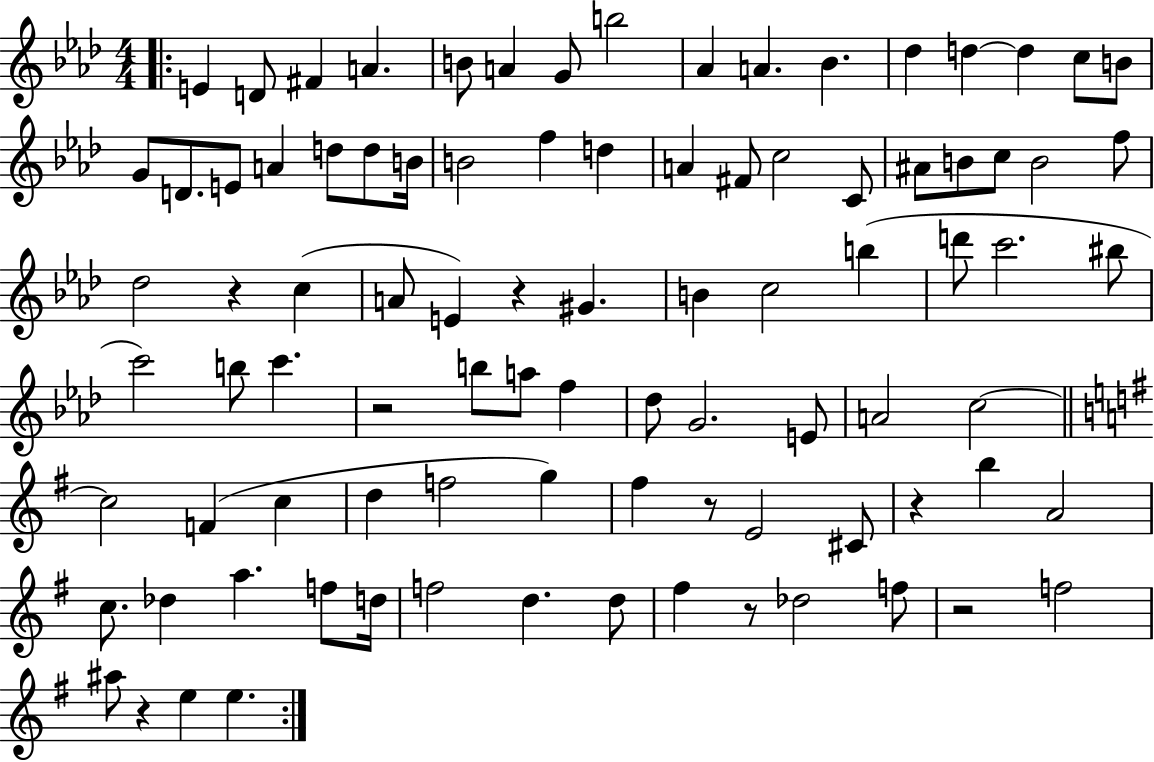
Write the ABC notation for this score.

X:1
T:
M:4/4
L:1/8
K:Ab
|: =E2 =D ^F2 =A3 | =B =A2 G =b4 | A2 =A3 B3 | d2 =d2- =d2 c =B |
G =D3/2 =E =A2 =d =d =B/2 | =B4 f2 =d2 | =A2 ^F c4 C | ^A =B c =B4 f |
d4 z2 (c2 | =A =E2) z2 ^G3 | =B2 c4 (=b2 | =d' c'6 ^b |
c'4) =b c'3 | z4 =b =a f2 | d G6 =E | =A4 c4- ||
K:G
c4 (=F2 c2 | d2 =f4 g2) | f2 z E4 ^C | z2 b2 A4 |
c3/2 _d2 a3 =f =d/2 | =f4 d3 d | f2 z _d4 =f | z4 =f4 |
^a z2 e2 e3 :|